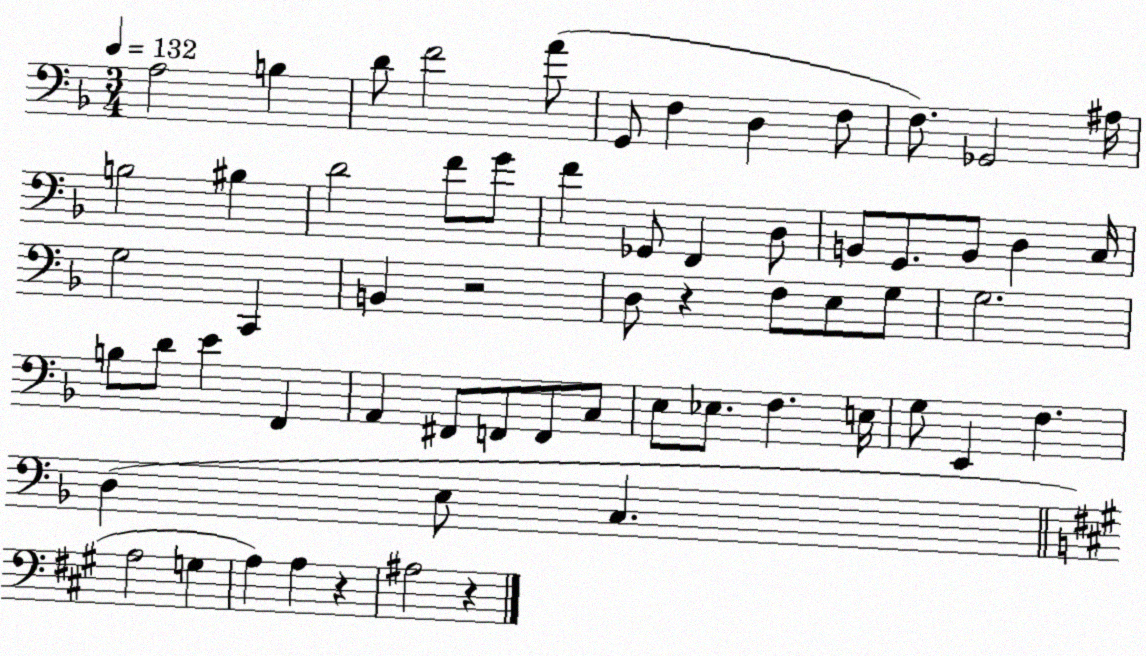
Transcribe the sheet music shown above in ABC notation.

X:1
T:
M:3/4
L:1/8
Q:1/4=132
K:F clef=bass
A,4 =B,2 | D F4 (A | G,, F,2 D,2 F, | F,3/2) _G,,4 ^A,/2 |
=B,4 ^B,2 | D4 F G | F2 _G,, F,,2 D, | =B,, G,,3/2 =B,, D,2 C,/2 |
G,4 C,,2 | =B,,2 z4 | D, z2 F, E, G, | G,6 |
=B, D E2 F,,2 | A,,2 ^F,, =F,, =F,, C, | E, _E,3/2 F,3 =E,/2 | G, E,,2 F,3 |
(D,2 E, C,3 ||
K:A clef=bass
A,4 =G,2 | A,2) A,2 z2 | ^A,4 z2 |]